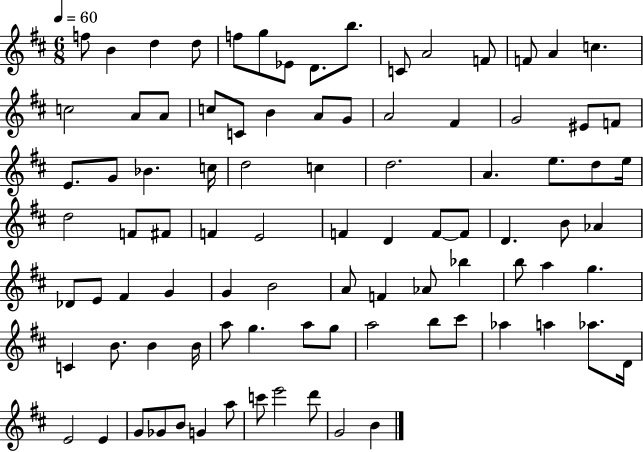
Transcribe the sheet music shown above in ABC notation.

X:1
T:
M:6/8
L:1/8
Q:1/4=60
K:D
=f B2 d2 d | =f g _E D3/2 b3/2 | =C A4 =F | =F A2 =c3 |
=c4 A A | =c =C B2 A G | A4 F2 | G4 ^E =F |
E3/2 G _B3 =c/2 | d4 =c2 | d6 | A3 e3/2 d e/2 |
d4 =F ^F | =F2 E4 | =F2 D2 =F- =F | D3 B _A2 |
_D E F2 G2 | G2 B4 | A =F2 _A _b2 | b a2 g3 |
=C2 B3/2 B2 B/2 | a g3 a g | a4 b c' | _a2 =a2 _a3/2 D/2 |
E4 E2 | G _G B =G2 a | =c' e'4 d' | G4 B2 |]